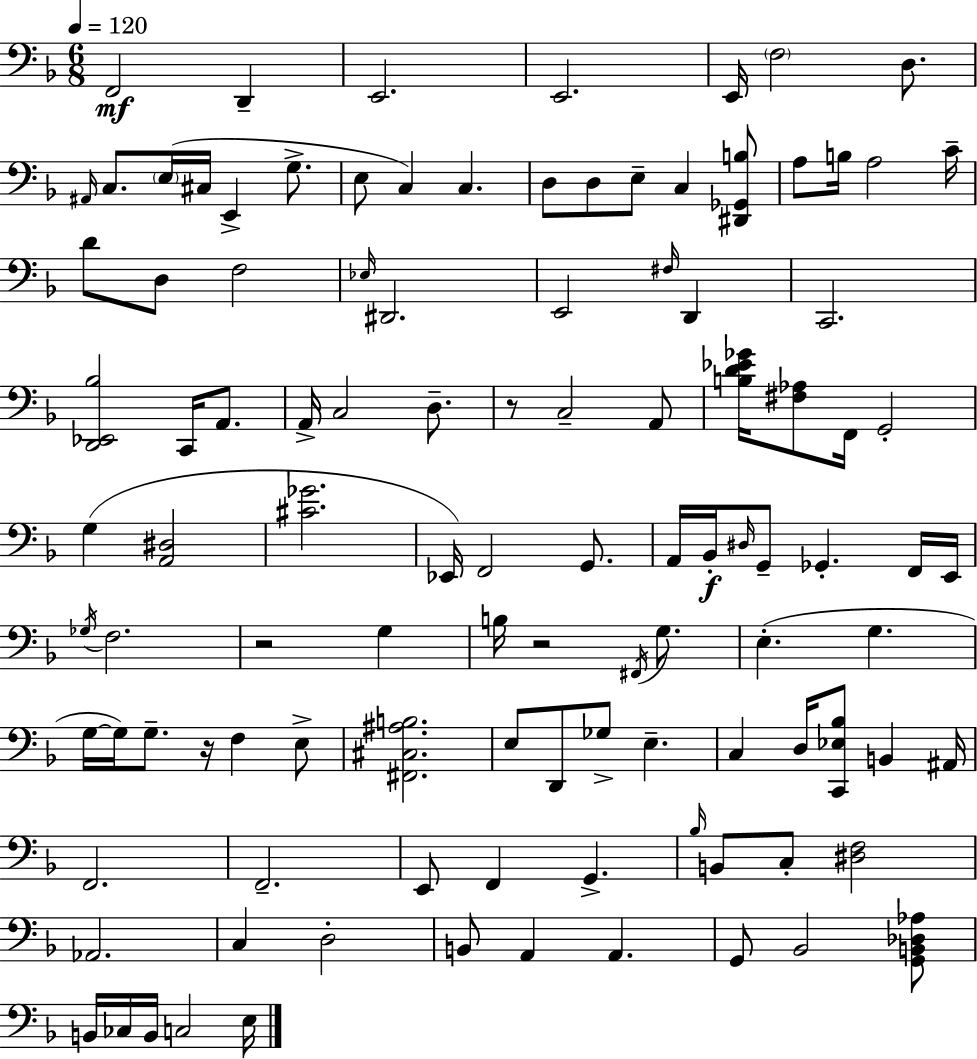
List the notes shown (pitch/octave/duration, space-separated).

F2/h D2/q E2/h. E2/h. E2/s F3/h D3/e. {A#2/s} C3/e. E3/s C#3/s E2/q G3/e. E3/e C3/q C3/q. D3/e D3/e E3/e C3/q [D#2,Gb2,B3]/e A3/e B3/s A3/h C4/s D4/e D3/e F3/h {Eb3/s} D#2/h. E2/h {F#3/s} D2/q C2/h. [D2,Eb2,Bb3]/h C2/s A2/e. A2/s C3/h D3/e. R/e C3/h A2/e [B3,D4,Eb4,Gb4]/s [F#3,Ab3]/e F2/s G2/h G3/q [A2,D#3]/h [C#4,Gb4]/h. Eb2/s F2/h G2/e. A2/s Bb2/s {D#3/s} G2/e Gb2/q. F2/s E2/s {Gb3/s} F3/h. R/h G3/q B3/s R/h {F#2/s} G3/e. E3/q. G3/q. G3/s G3/s G3/e. R/s F3/q E3/e [F#2,C#3,A#3,B3]/h. E3/e D2/e Gb3/e E3/q. C3/q D3/s [C2,Eb3,Bb3]/e B2/q A#2/s F2/h. F2/h. E2/e F2/q G2/q. {Bb3/s} B2/e C3/e [D#3,F3]/h Ab2/h. C3/q D3/h B2/e A2/q A2/q. G2/e Bb2/h [G2,B2,Db3,Ab3]/e B2/s Cb3/s B2/s C3/h E3/s